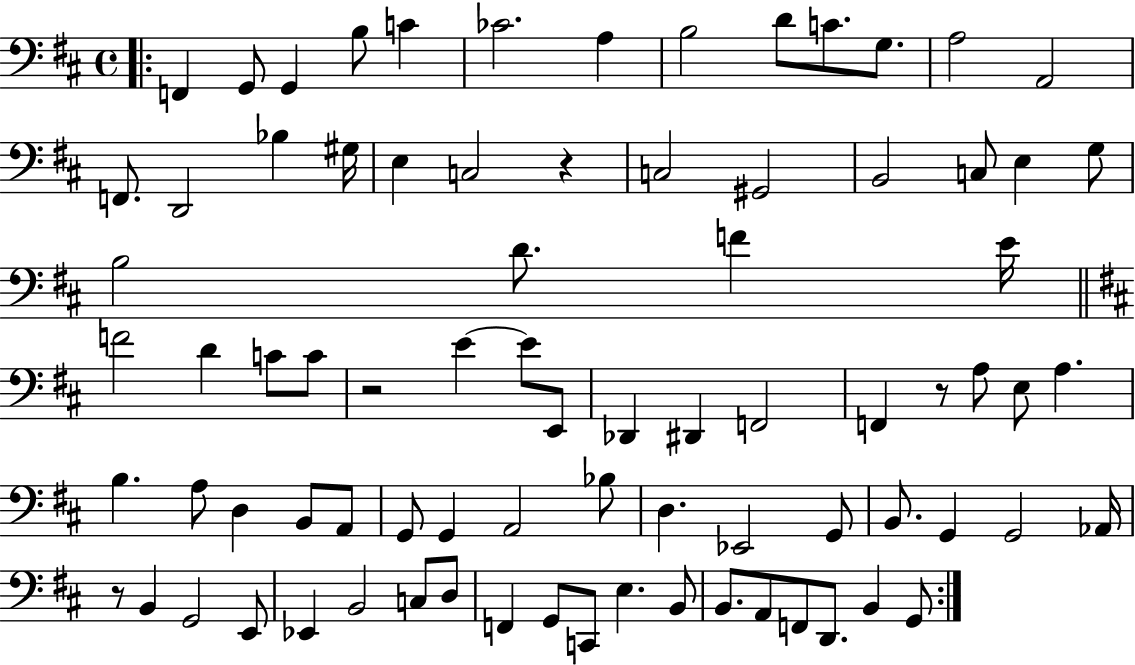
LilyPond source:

{
  \clef bass
  \time 4/4
  \defaultTimeSignature
  \key d \major
  \repeat volta 2 { \bar ".|:" f,4 g,8 g,4 b8 c'4 | ces'2. a4 | b2 d'8 c'8. g8. | a2 a,2 | \break f,8. d,2 bes4 gis16 | e4 c2 r4 | c2 gis,2 | b,2 c8 e4 g8 | \break b2 d'8. f'4 e'16 | \bar "||" \break \key d \major f'2 d'4 c'8 c'8 | r2 e'4~ e'8 e,8 | des,4 dis,4 f,2 | f,4 r8 a8 e8 a4. | \break b4. a8 d4 b,8 a,8 | g,8 g,4 a,2 bes8 | d4. ees,2 g,8 | b,8. g,4 g,2 aes,16 | \break r8 b,4 g,2 e,8 | ees,4 b,2 c8 d8 | f,4 g,8 c,8 e4. b,8 | b,8. a,8 f,8 d,8. b,4 g,8 | \break }
}